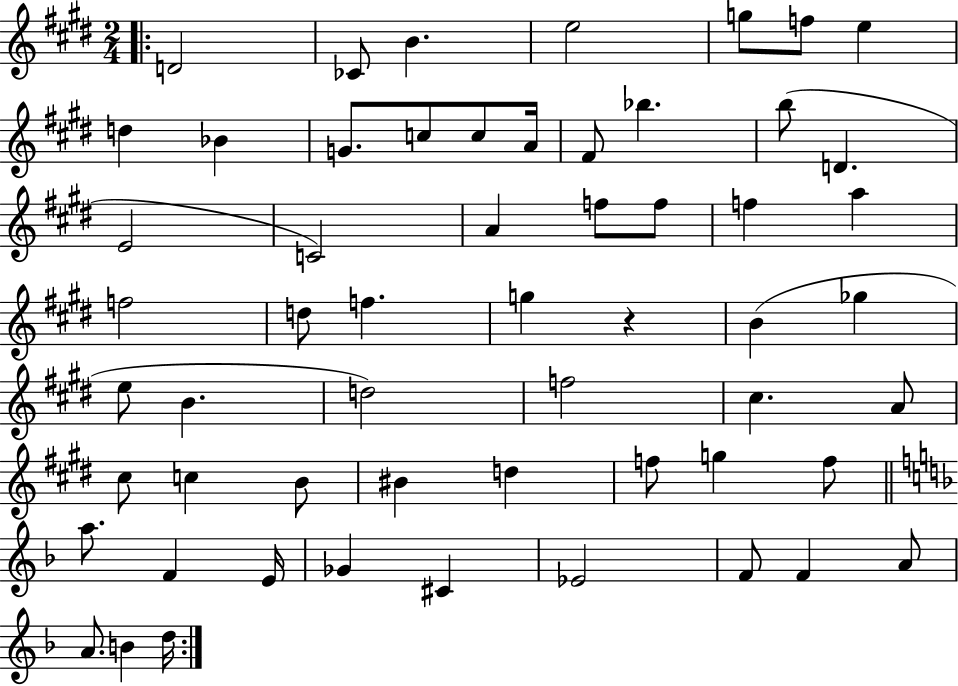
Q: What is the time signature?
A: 2/4